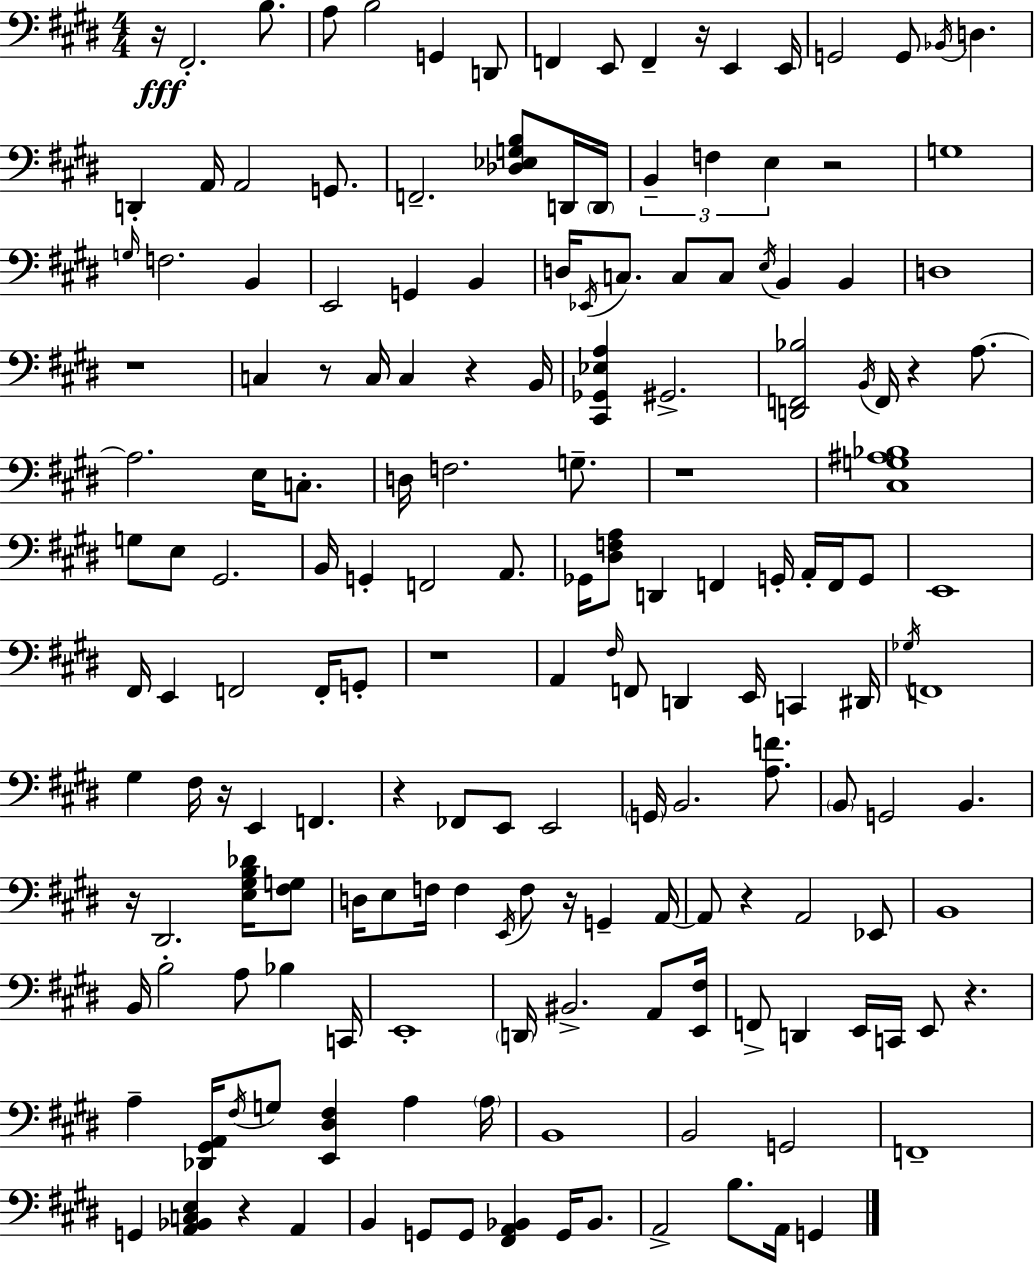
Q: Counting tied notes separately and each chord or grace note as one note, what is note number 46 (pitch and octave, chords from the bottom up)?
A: B2